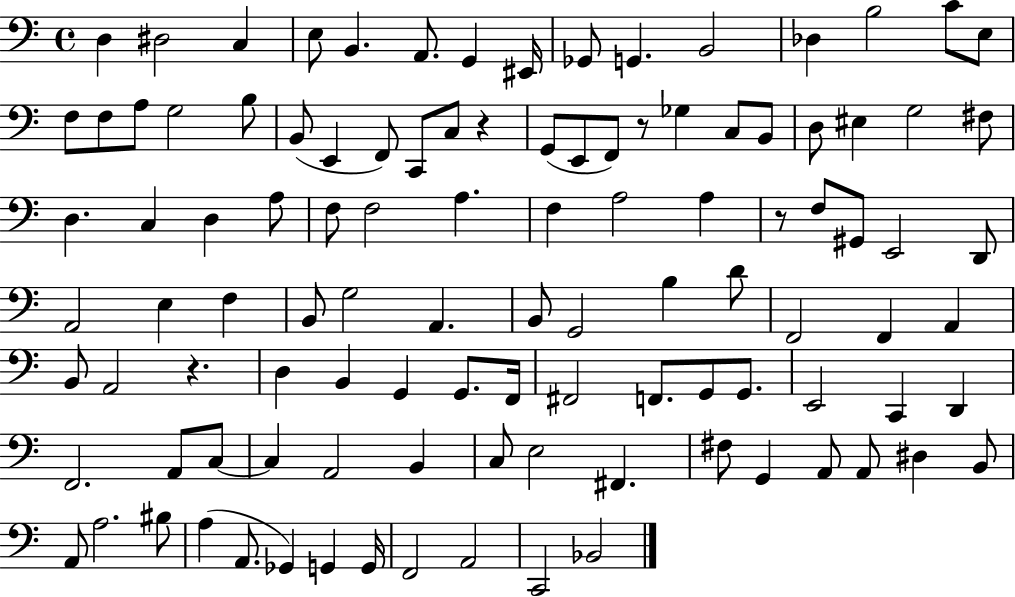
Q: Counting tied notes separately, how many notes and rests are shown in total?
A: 107